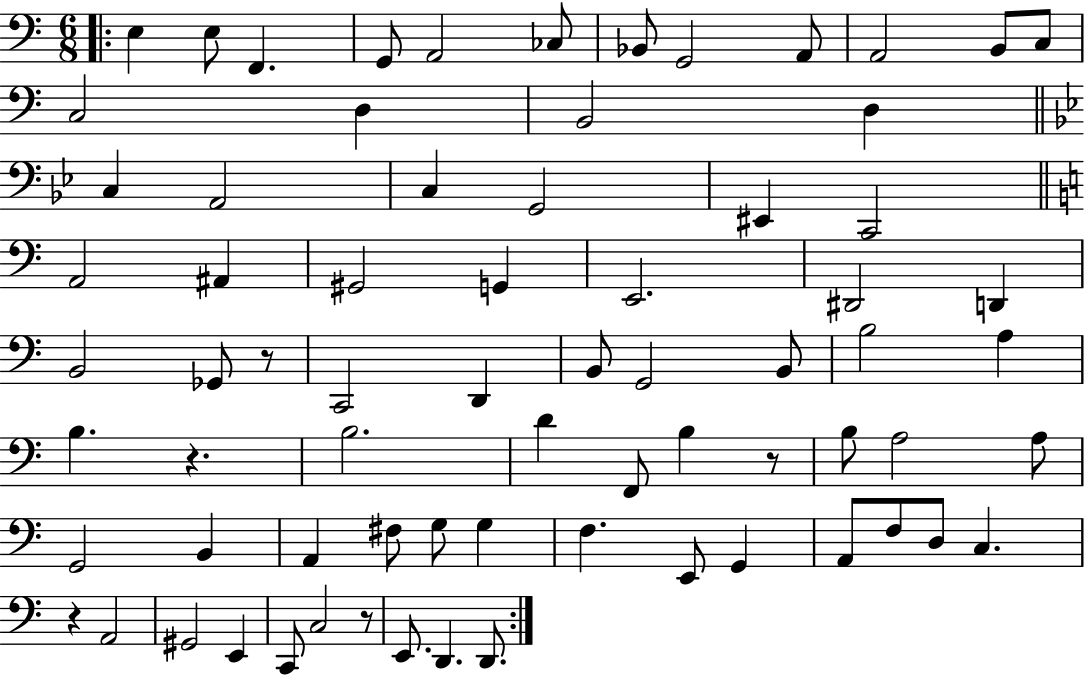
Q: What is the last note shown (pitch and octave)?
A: D2